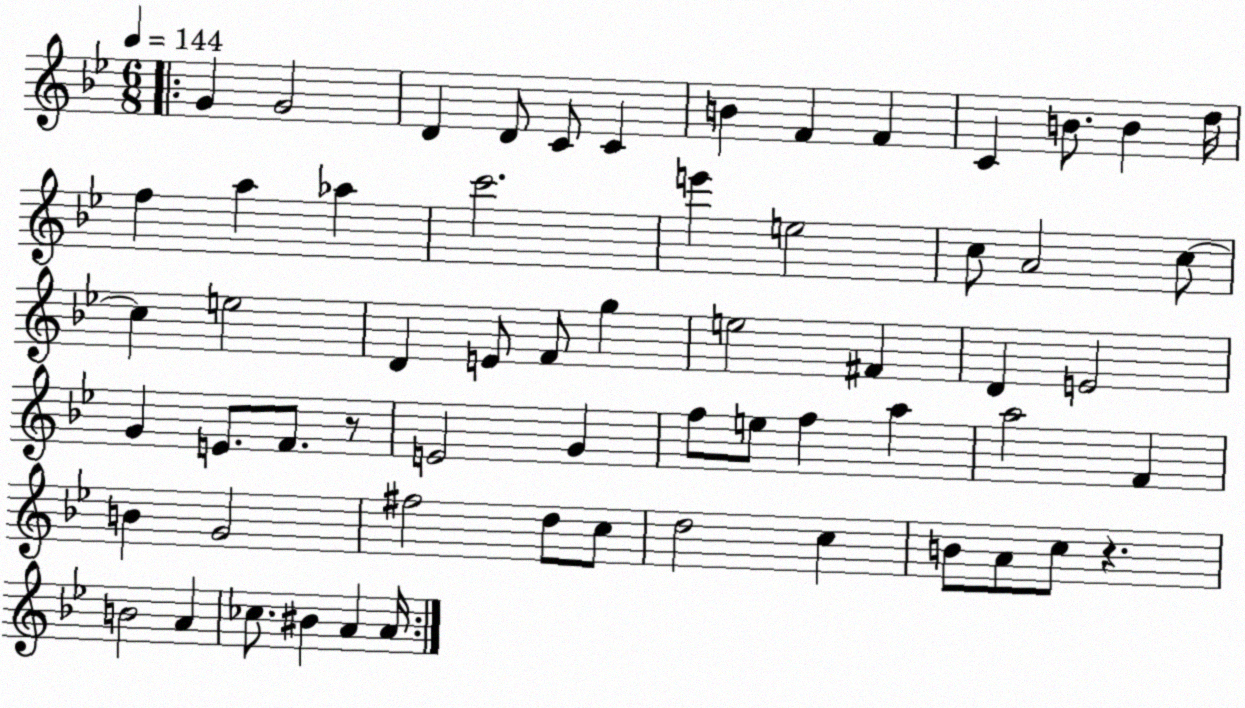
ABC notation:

X:1
T:
M:6/8
L:1/8
Q:1/4=144
K:Bb
|: G2 G4 | D2 D C C2 | =B2 F2 F2 | C2 =B3/2 =B2 d/2 |
f2 a2 _a2 | c'6 | =e'2 =e4 | c A4 c- |
c2 =e4 | D2 =E F g2 | =e4 ^F2 | D2 =E4 |
G2 =E3/2 F3/2 z | =E4 G2 | f =e f2 a2 | a4 F2 |
=B2 G4 | ^f4 d c | d4 c2 | =B A c z3 |
=B4 A2 | _c3/2 ^B2 A2 A/2 :|